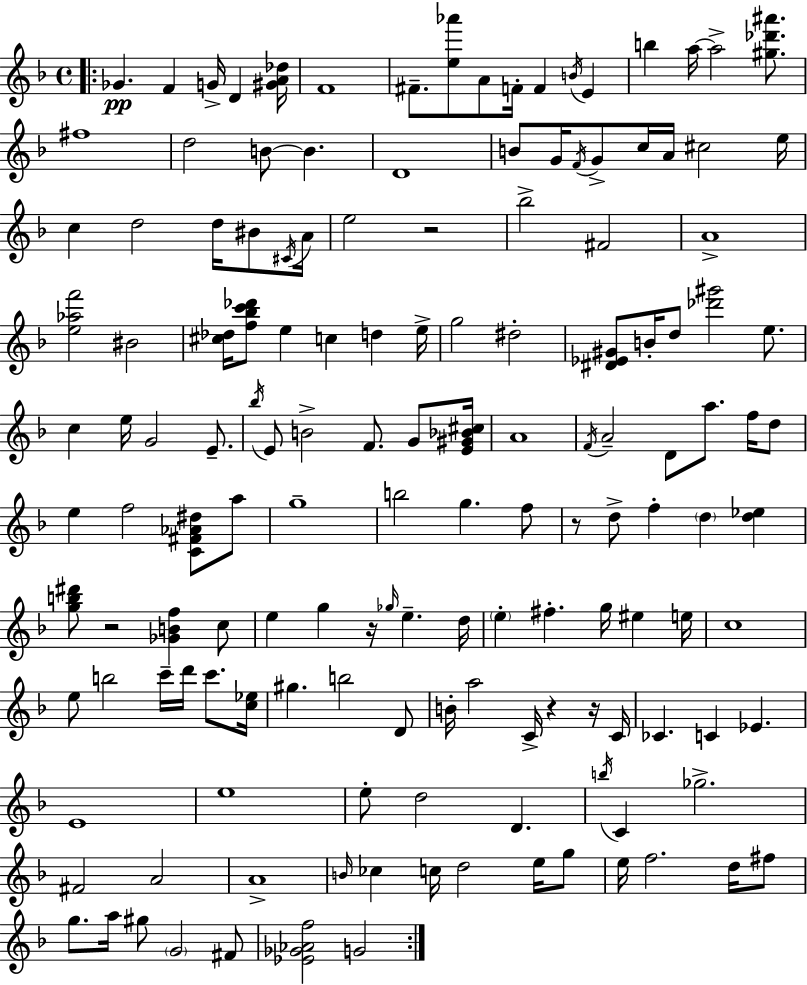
Gb4/q. F4/q G4/s D4/q [G#4,A4,Db5]/s F4/w F#4/e. [E5,Ab6]/e A4/e F4/s F4/q {B4/s} E4/q B5/q A5/s A5/h [G#5,Db6,A#6]/e. F#5/w D5/h B4/e B4/q. D4/w B4/e G4/s {F4/s} G4/e C5/s A4/s C#5/h E5/s C5/q D5/h D5/s B#4/e {C#4/s} A4/s E5/h R/h Bb5/h F#4/h A4/w [E5,Ab5,F6]/h B#4/h [C#5,Db5]/s [F5,Bb5,C6,Db6]/e E5/q C5/q D5/q E5/s G5/h D#5/h [D#4,Eb4,G#4]/e B4/s D5/e [Db6,G#6]/h E5/e. C5/q E5/s G4/h E4/e. {Bb5/s} E4/e B4/h F4/e. G4/e [E4,G#4,Bb4,C#5]/s A4/w {F4/s} A4/h D4/e A5/e. F5/s D5/e E5/q F5/h [C4,F#4,Ab4,D#5]/e A5/e G5/w B5/h G5/q. F5/e R/e D5/e F5/q D5/q [D5,Eb5]/q [G5,B5,D#6]/e R/h [Gb4,B4,F5]/q C5/e E5/q G5/q R/s {Gb5/s} E5/q. D5/s E5/q F#5/q. G5/s E#5/q E5/s C5/w E5/e B5/h C6/s D6/s C6/e. [C5,Eb5]/s G#5/q. B5/h D4/e B4/s A5/h C4/s R/q R/s C4/s Cb4/q. C4/q Eb4/q. E4/w E5/w E5/e D5/h D4/q. {B5/s} C4/q Gb5/h. F#4/h A4/h A4/w {B4/s} Cb5/q C5/s D5/h E5/s G5/e E5/s F5/h. D5/s F#5/e G5/e. A5/s G#5/e G4/h F#4/e [Eb4,Gb4,Ab4,F5]/h G4/h